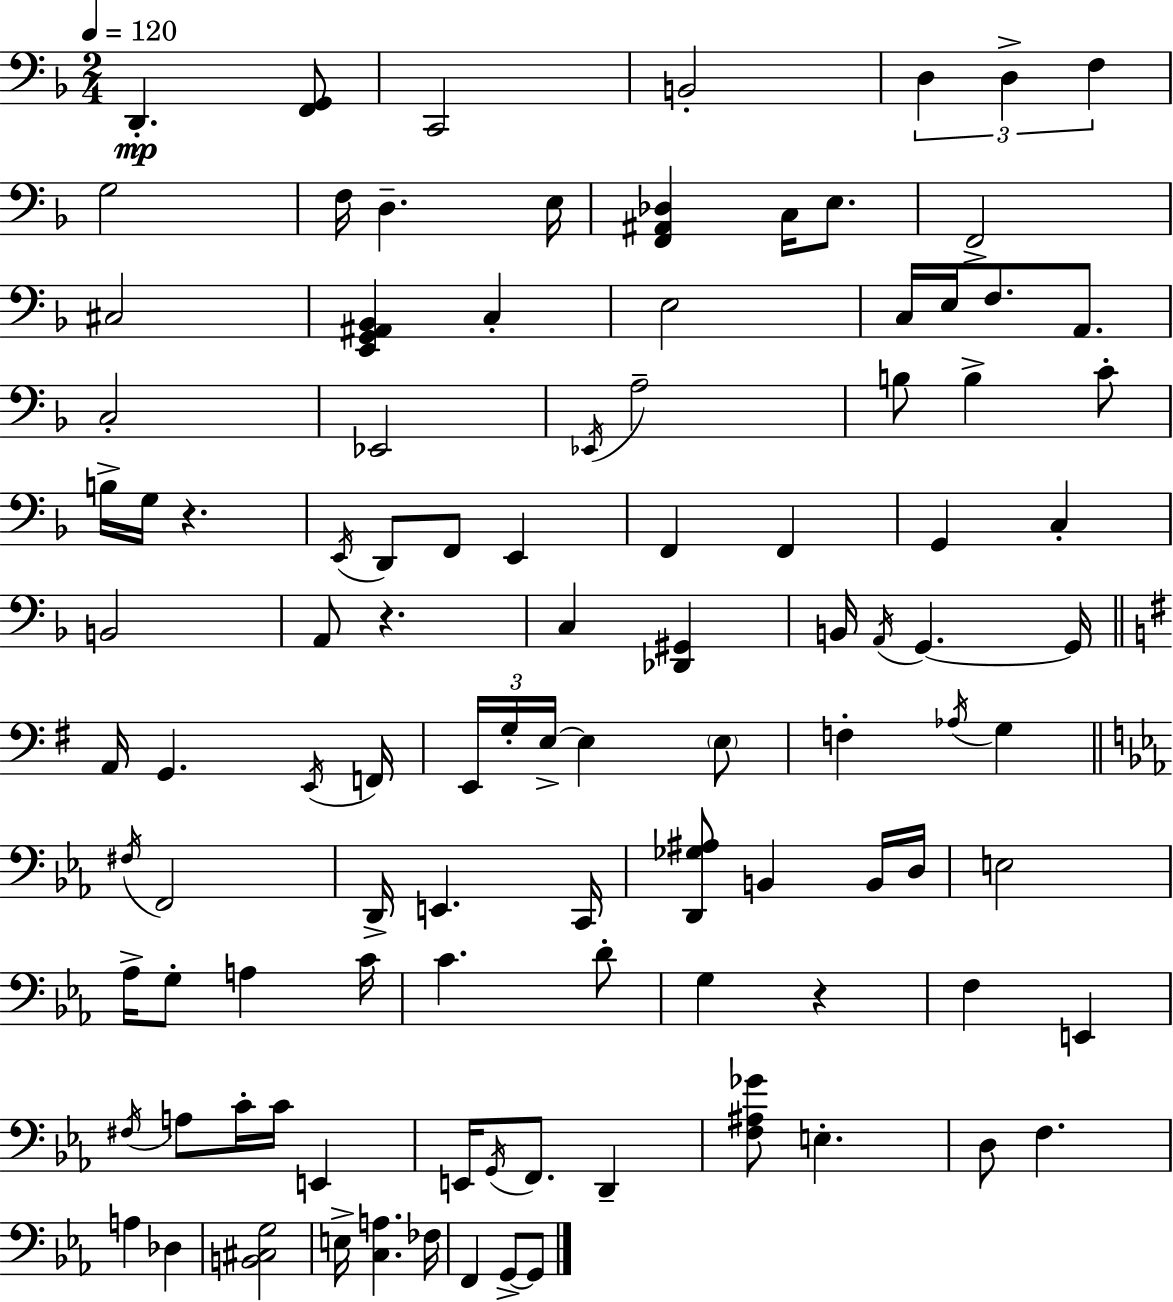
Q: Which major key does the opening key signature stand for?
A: F major